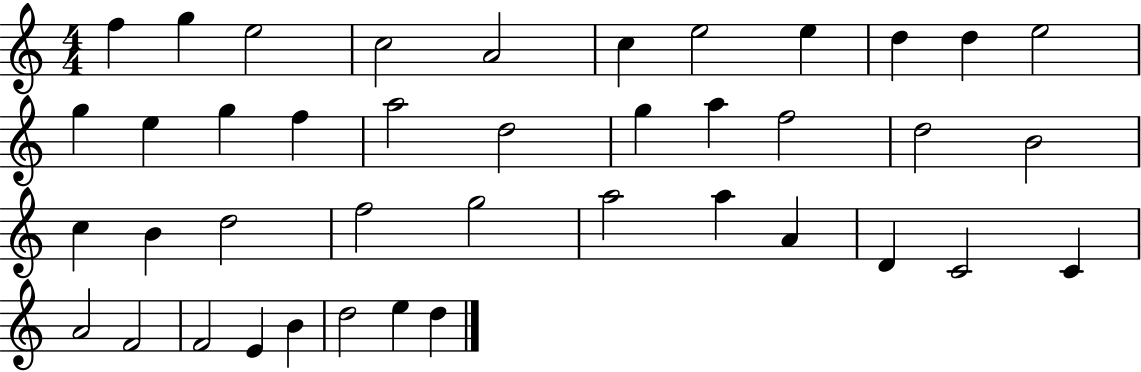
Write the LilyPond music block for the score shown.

{
  \clef treble
  \numericTimeSignature
  \time 4/4
  \key c \major
  f''4 g''4 e''2 | c''2 a'2 | c''4 e''2 e''4 | d''4 d''4 e''2 | \break g''4 e''4 g''4 f''4 | a''2 d''2 | g''4 a''4 f''2 | d''2 b'2 | \break c''4 b'4 d''2 | f''2 g''2 | a''2 a''4 a'4 | d'4 c'2 c'4 | \break a'2 f'2 | f'2 e'4 b'4 | d''2 e''4 d''4 | \bar "|."
}